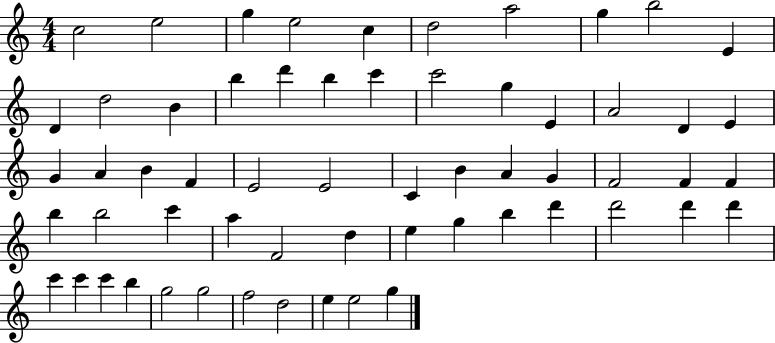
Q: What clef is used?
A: treble